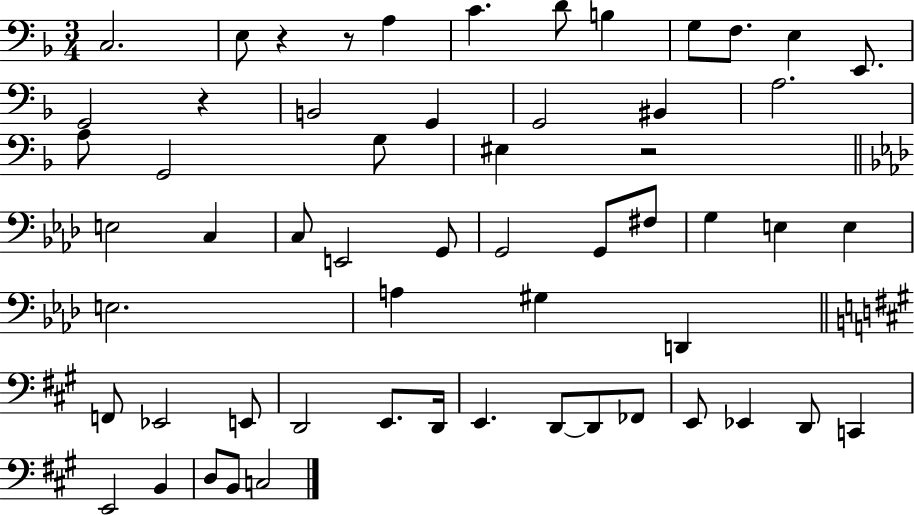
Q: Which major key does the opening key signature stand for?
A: F major